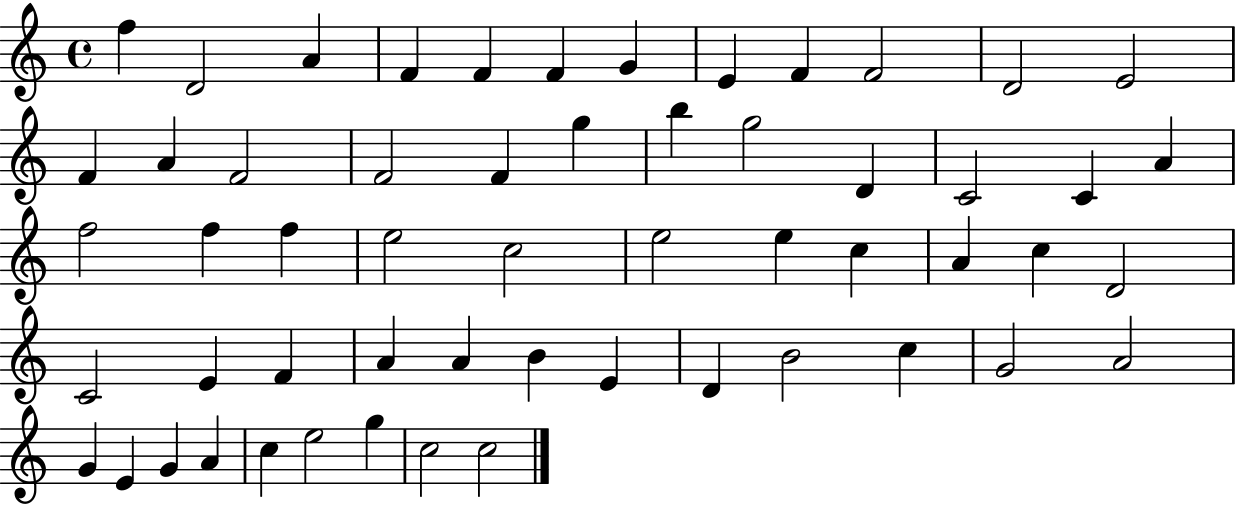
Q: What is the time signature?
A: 4/4